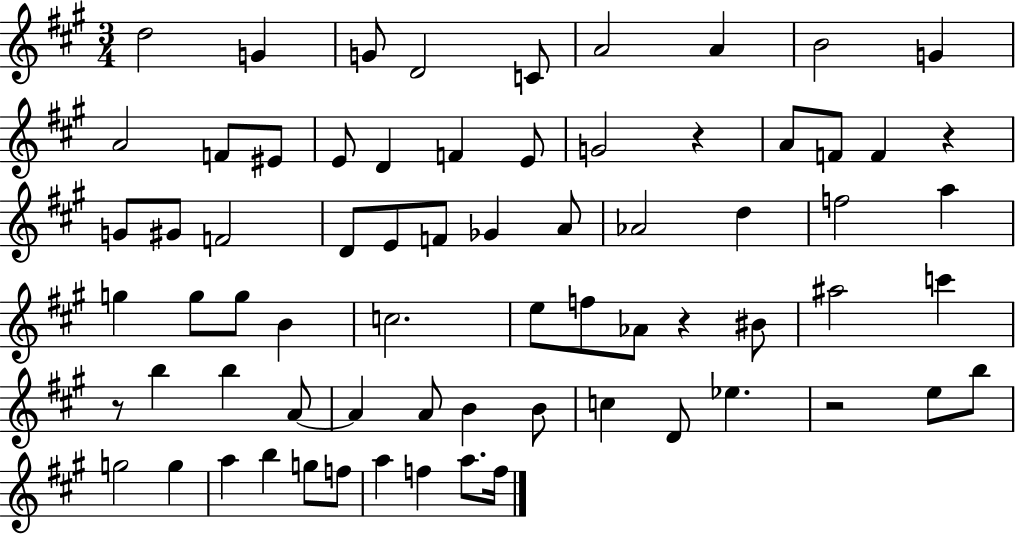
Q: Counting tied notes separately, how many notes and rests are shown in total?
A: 70